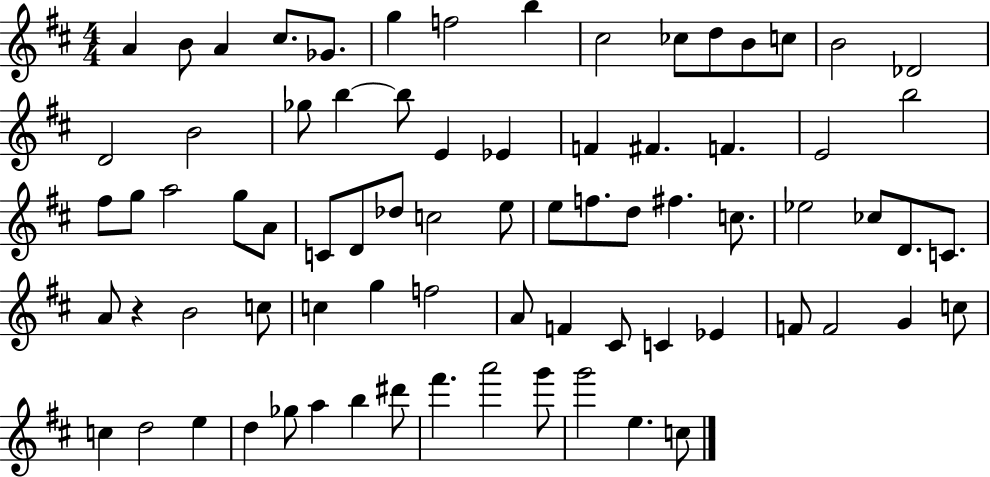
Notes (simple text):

A4/q B4/e A4/q C#5/e. Gb4/e. G5/q F5/h B5/q C#5/h Cb5/e D5/e B4/e C5/e B4/h Db4/h D4/h B4/h Gb5/e B5/q B5/e E4/q Eb4/q F4/q F#4/q. F4/q. E4/h B5/h F#5/e G5/e A5/h G5/e A4/e C4/e D4/e Db5/e C5/h E5/e E5/e F5/e. D5/e F#5/q. C5/e. Eb5/h Cb5/e D4/e. C4/e. A4/e R/q B4/h C5/e C5/q G5/q F5/h A4/e F4/q C#4/e C4/q Eb4/q F4/e F4/h G4/q C5/e C5/q D5/h E5/q D5/q Gb5/e A5/q B5/q D#6/e F#6/q. A6/h G6/e G6/h E5/q. C5/e